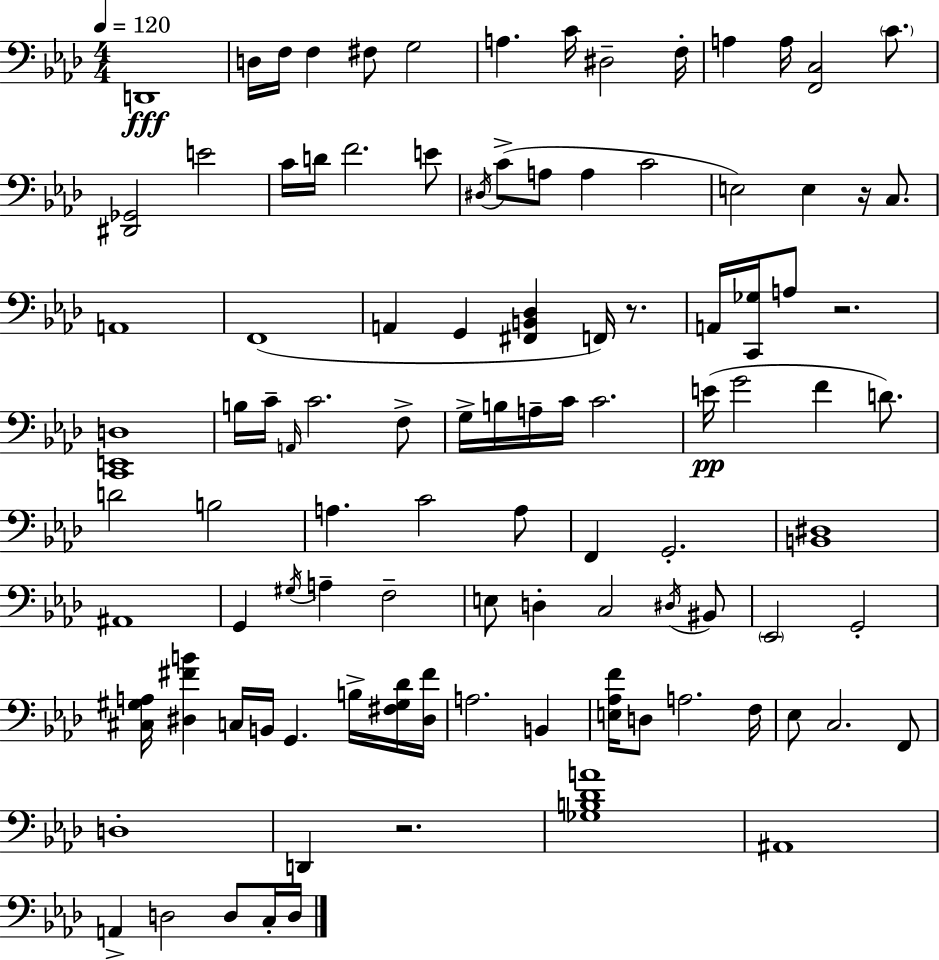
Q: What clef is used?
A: bass